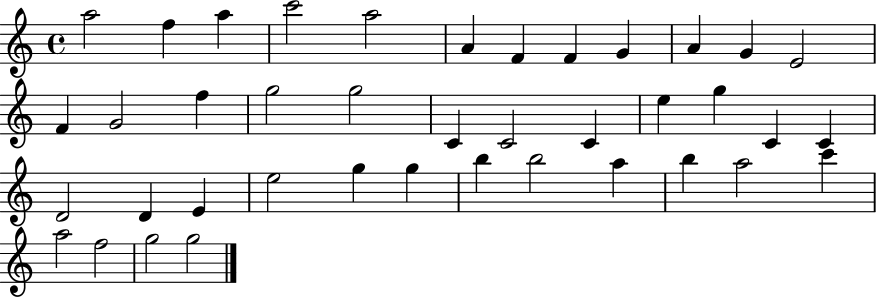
{
  \clef treble
  \time 4/4
  \defaultTimeSignature
  \key c \major
  a''2 f''4 a''4 | c'''2 a''2 | a'4 f'4 f'4 g'4 | a'4 g'4 e'2 | \break f'4 g'2 f''4 | g''2 g''2 | c'4 c'2 c'4 | e''4 g''4 c'4 c'4 | \break d'2 d'4 e'4 | e''2 g''4 g''4 | b''4 b''2 a''4 | b''4 a''2 c'''4 | \break a''2 f''2 | g''2 g''2 | \bar "|."
}